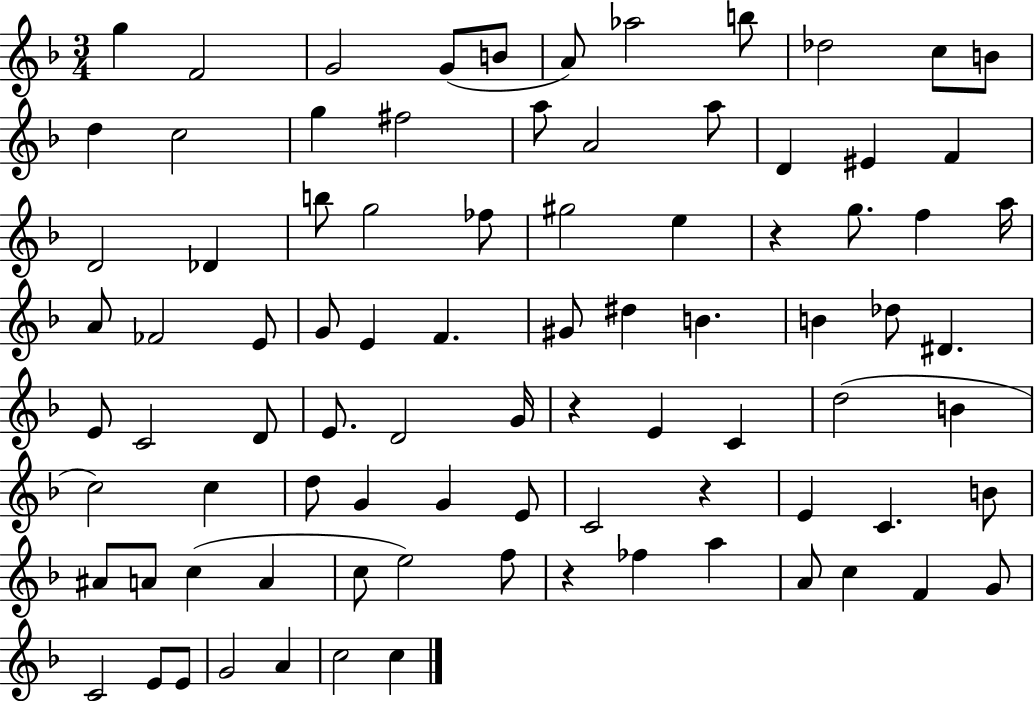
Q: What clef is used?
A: treble